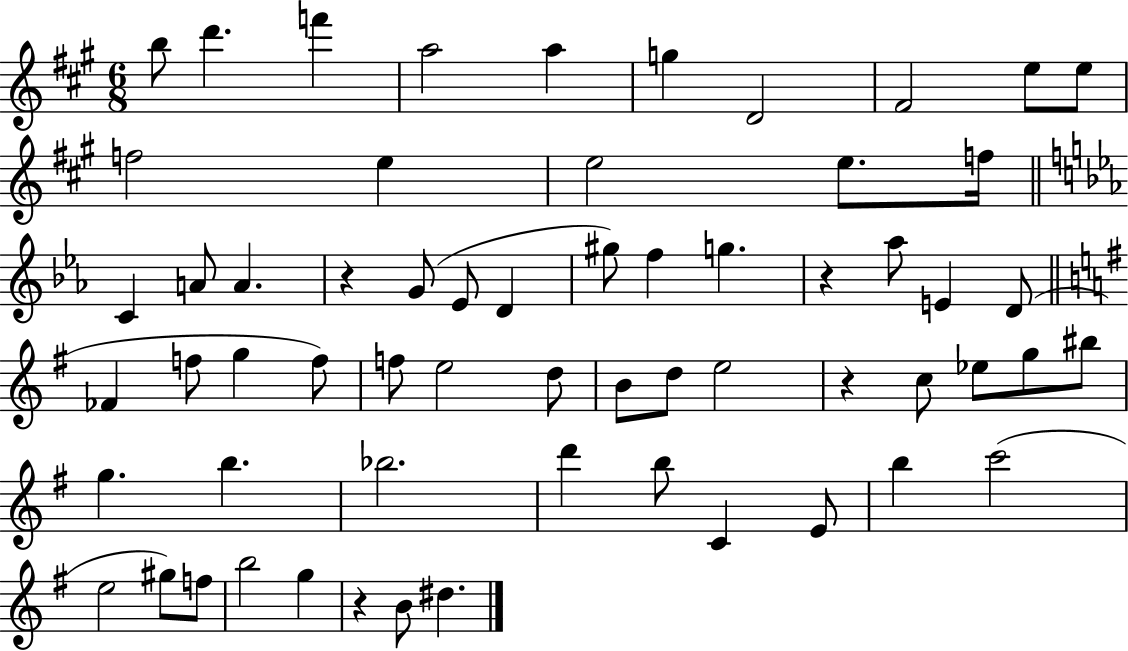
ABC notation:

X:1
T:
M:6/8
L:1/8
K:A
b d'3 =f'2 | a4 a2 | =g2 D4 | F4 e e |
=f4 e2 | e4 e3/2 =f/2 ||
K:Eb
C2 =A =A3 | z2 (G E D2 | ^g) f2 =g3 | z2 a =E2 (D ||
K:Em
_F2 =f g2 =f) | =f e4 d | B d e4 | z2 c _e g ^b |
g3 b3 | _b6 | d'2 b C2 E | b2 (c'4 |
e4 ^g) =f | b4 g2 | z2 B ^d3 |]